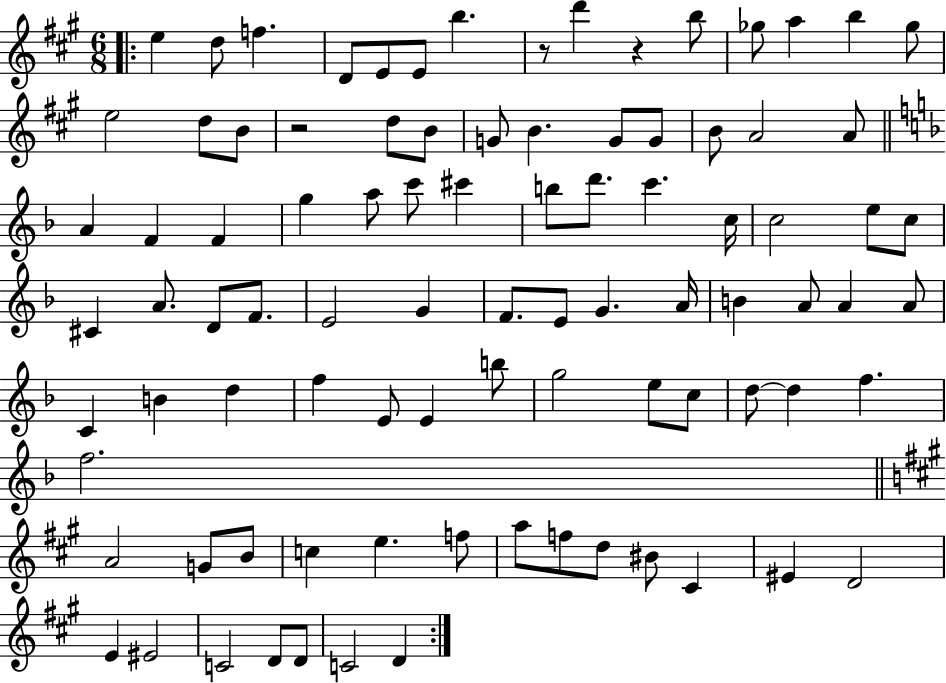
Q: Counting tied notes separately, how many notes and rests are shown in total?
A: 90